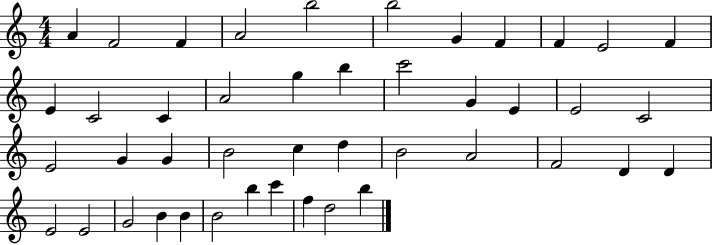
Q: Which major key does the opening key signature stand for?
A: C major